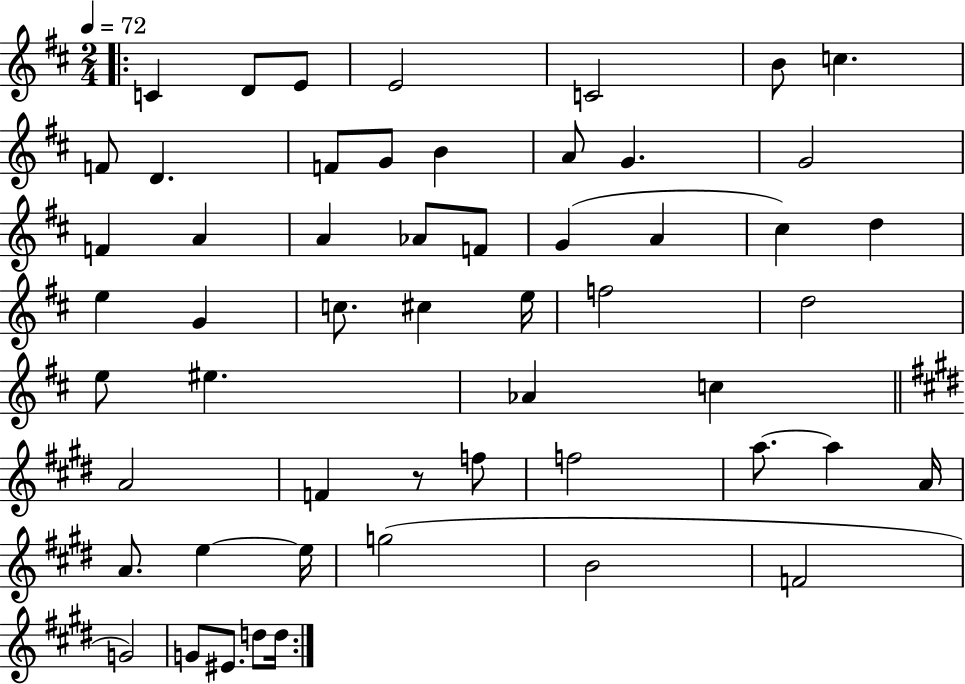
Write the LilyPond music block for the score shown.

{
  \clef treble
  \numericTimeSignature
  \time 2/4
  \key d \major
  \tempo 4 = 72
  \repeat volta 2 { \bar ".|:" c'4 d'8 e'8 | e'2 | c'2 | b'8 c''4. | \break f'8 d'4. | f'8 g'8 b'4 | a'8 g'4. | g'2 | \break f'4 a'4 | a'4 aes'8 f'8 | g'4( a'4 | cis''4) d''4 | \break e''4 g'4 | c''8. cis''4 e''16 | f''2 | d''2 | \break e''8 eis''4. | aes'4 c''4 | \bar "||" \break \key e \major a'2 | f'4 r8 f''8 | f''2 | a''8.~ a''4 a'16 | \break a'8. e''4~ e''16 | g''2( | b'2 | f'2 | \break g'2) | g'8 eis'8. d''8 d''16 | }
}